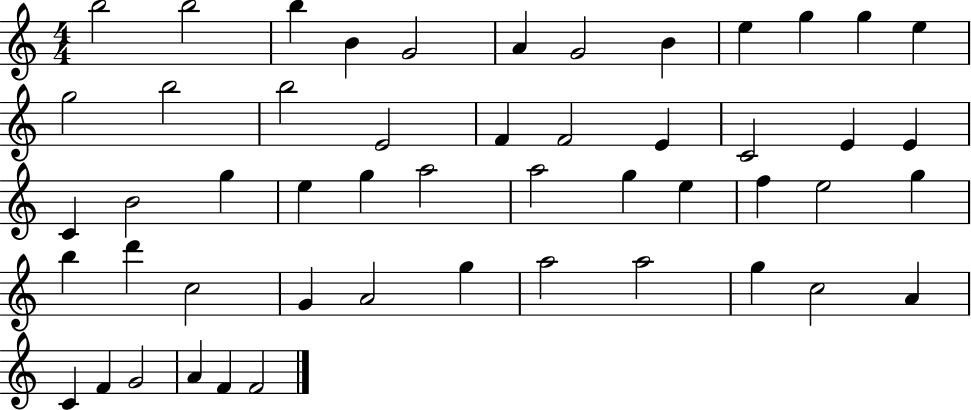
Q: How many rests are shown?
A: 0